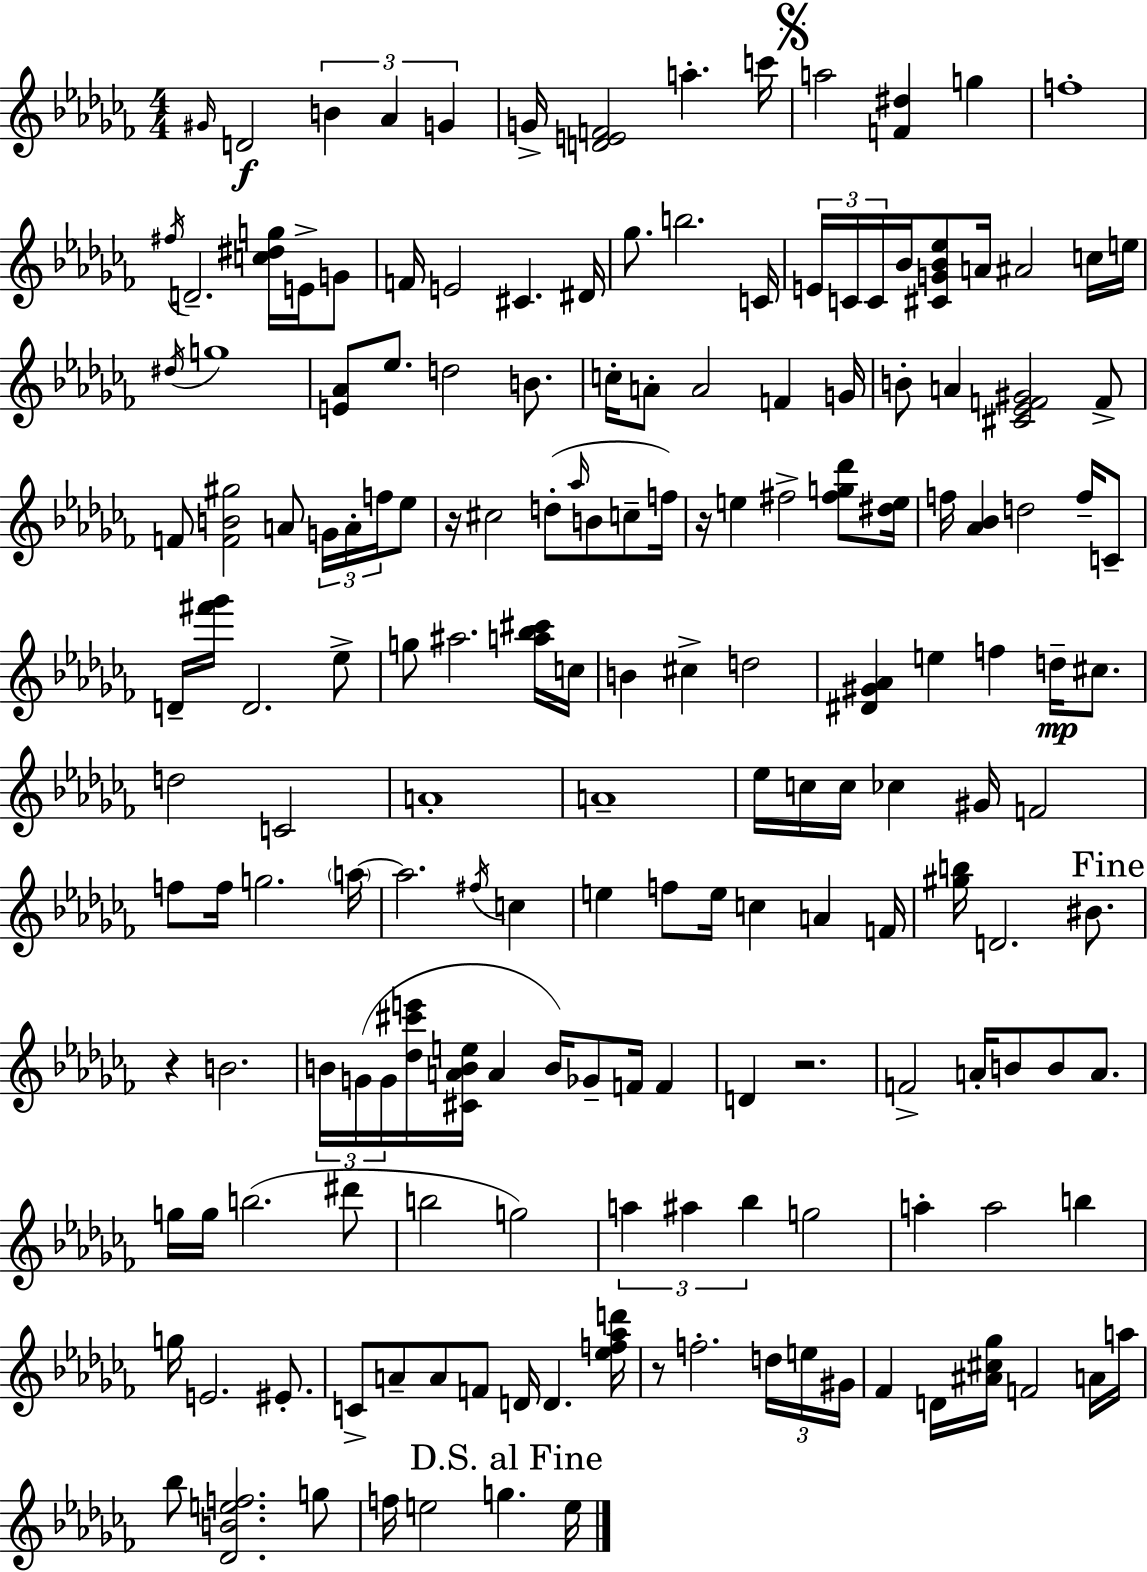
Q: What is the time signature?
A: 4/4